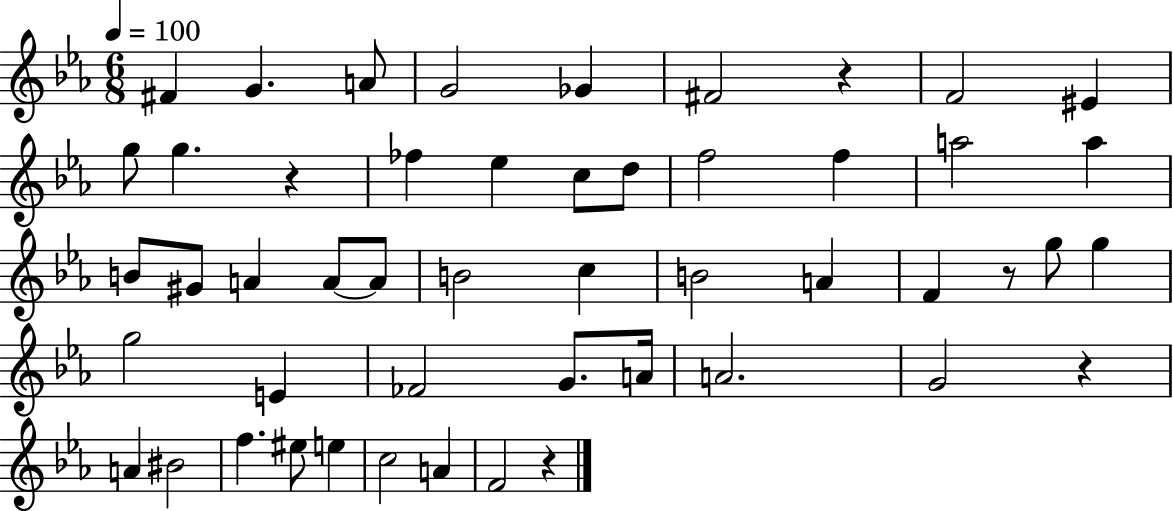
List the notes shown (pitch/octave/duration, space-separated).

F#4/q G4/q. A4/e G4/h Gb4/q F#4/h R/q F4/h E#4/q G5/e G5/q. R/q Fb5/q Eb5/q C5/e D5/e F5/h F5/q A5/h A5/q B4/e G#4/e A4/q A4/e A4/e B4/h C5/q B4/h A4/q F4/q R/e G5/e G5/q G5/h E4/q Fb4/h G4/e. A4/s A4/h. G4/h R/q A4/q B#4/h F5/q. E#5/e E5/q C5/h A4/q F4/h R/q